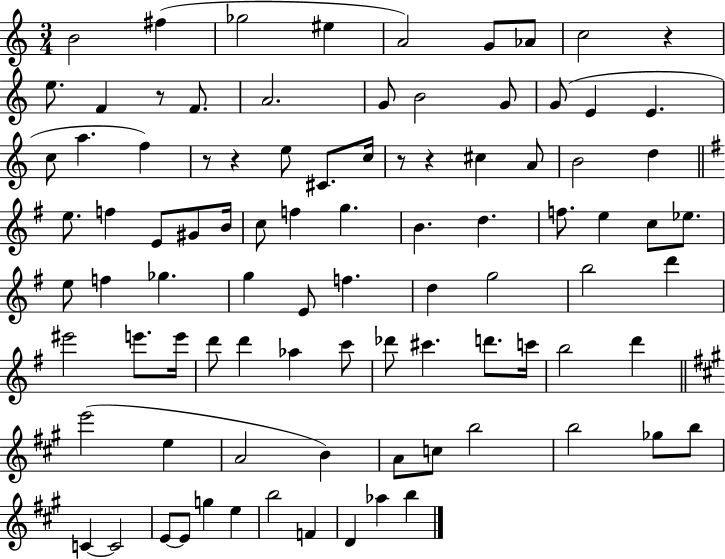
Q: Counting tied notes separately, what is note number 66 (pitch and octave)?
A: E6